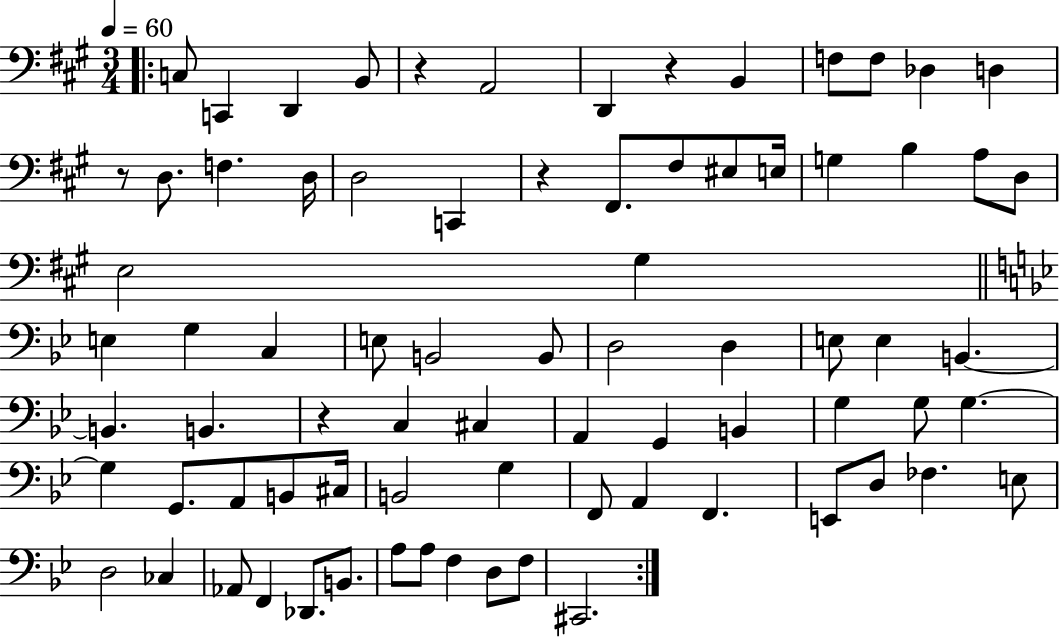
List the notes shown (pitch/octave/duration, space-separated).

C3/e C2/q D2/q B2/e R/q A2/h D2/q R/q B2/q F3/e F3/e Db3/q D3/q R/e D3/e. F3/q. D3/s D3/h C2/q R/q F#2/e. F#3/e E#3/e E3/s G3/q B3/q A3/e D3/e E3/h G#3/q E3/q G3/q C3/q E3/e B2/h B2/e D3/h D3/q E3/e E3/q B2/q. B2/q. B2/q. R/q C3/q C#3/q A2/q G2/q B2/q G3/q G3/e G3/q. G3/q G2/e. A2/e B2/e C#3/s B2/h G3/q F2/e A2/q F2/q. E2/e D3/e Fb3/q. E3/e D3/h Cb3/q Ab2/e F2/q Db2/e. B2/e. A3/e A3/e F3/q D3/e F3/e C#2/h.